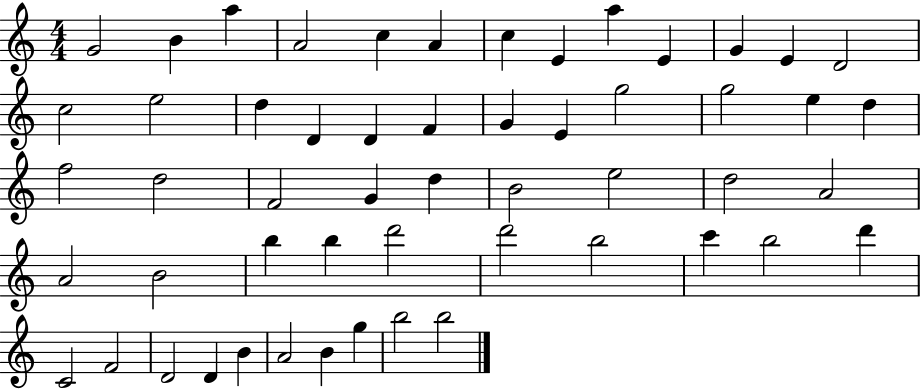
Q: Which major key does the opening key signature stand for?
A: C major